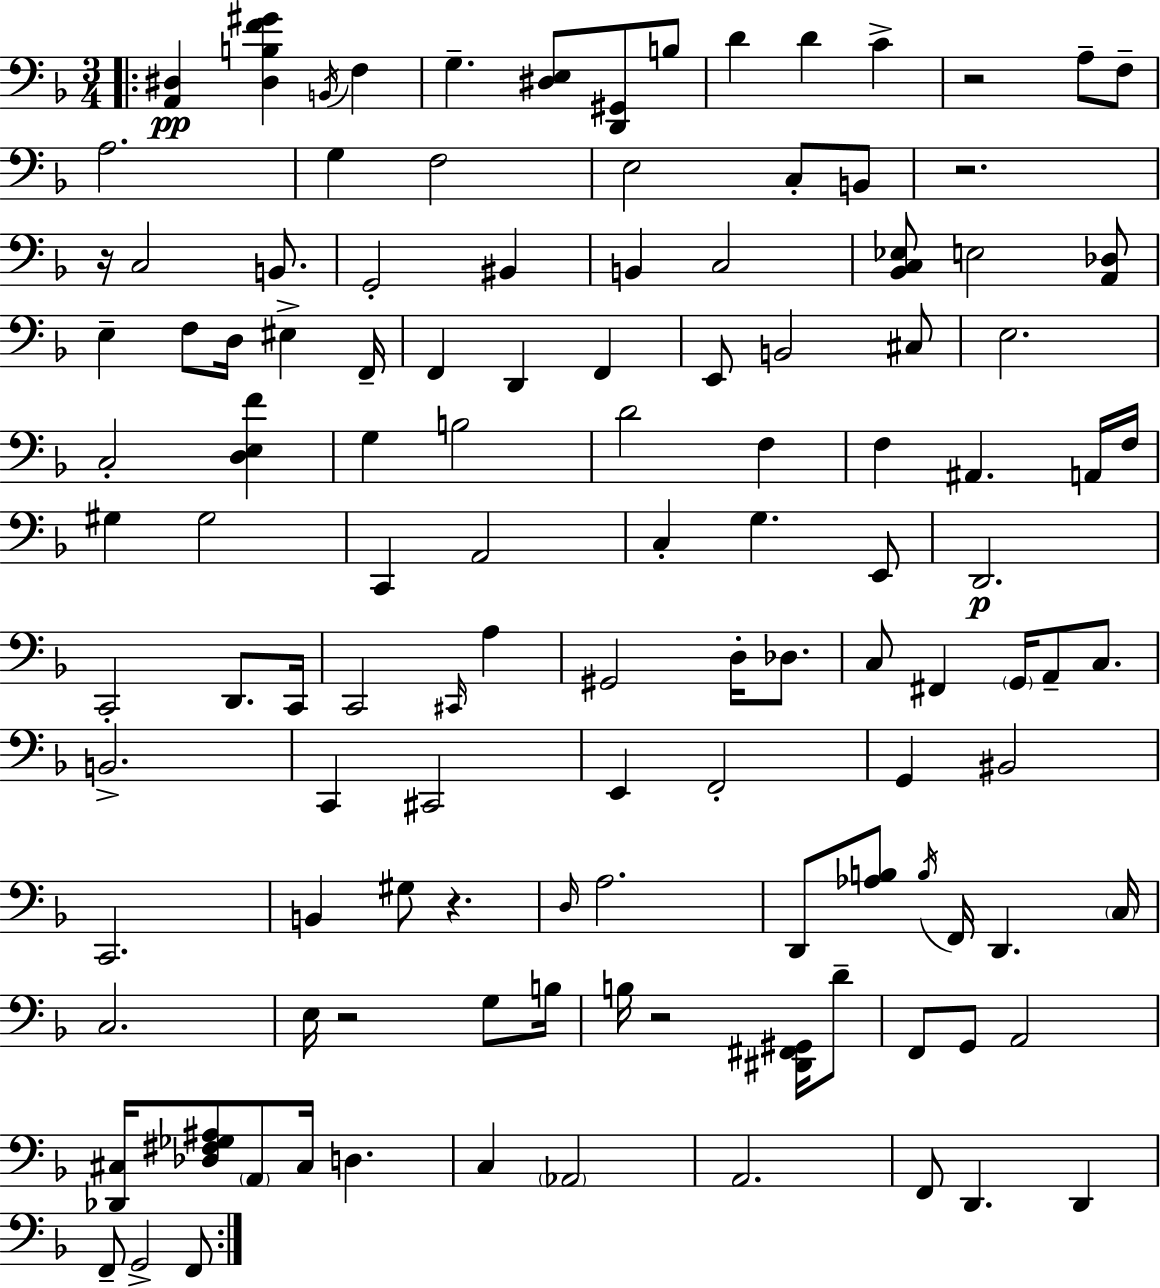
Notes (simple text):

[A2,D#3]/q [D#3,B3,F4,G#4]/q {B2/s} F3/q G3/q. [D#3,E3]/e [D2,G#2]/e B3/e D4/q D4/q C4/q R/h A3/e F3/e A3/h. G3/q F3/h E3/h C3/e B2/e R/h. R/s C3/h B2/e. G2/h B#2/q B2/q C3/h [Bb2,C3,Eb3]/e E3/h [A2,Db3]/e E3/q F3/e D3/s E#3/q F2/s F2/q D2/q F2/q E2/e B2/h C#3/e E3/h. C3/h [D3,E3,F4]/q G3/q B3/h D4/h F3/q F3/q A#2/q. A2/s F3/s G#3/q G#3/h C2/q A2/h C3/q G3/q. E2/e D2/h. C2/h D2/e. C2/s C2/h {C#2/s} A3/q G#2/h D3/s Db3/e. C3/e F#2/q G2/s A2/e C3/e. B2/h. C2/q C#2/h E2/q F2/h G2/q B#2/h C2/h. B2/q G#3/e R/q. {D3/s} A3/h. D2/e [Ab3,B3]/e {B3/s} F2/s D2/q. C3/s C3/h. E3/s R/h G3/e B3/s B3/s R/h [D#2,F#2,G#2]/s D4/e F2/e G2/e A2/h [Db2,C#3]/s [Db3,F#3,Gb3,A#3]/e A2/e C#3/s D3/q. C3/q Ab2/h A2/h. F2/e D2/q. D2/q F2/e G2/h F2/e